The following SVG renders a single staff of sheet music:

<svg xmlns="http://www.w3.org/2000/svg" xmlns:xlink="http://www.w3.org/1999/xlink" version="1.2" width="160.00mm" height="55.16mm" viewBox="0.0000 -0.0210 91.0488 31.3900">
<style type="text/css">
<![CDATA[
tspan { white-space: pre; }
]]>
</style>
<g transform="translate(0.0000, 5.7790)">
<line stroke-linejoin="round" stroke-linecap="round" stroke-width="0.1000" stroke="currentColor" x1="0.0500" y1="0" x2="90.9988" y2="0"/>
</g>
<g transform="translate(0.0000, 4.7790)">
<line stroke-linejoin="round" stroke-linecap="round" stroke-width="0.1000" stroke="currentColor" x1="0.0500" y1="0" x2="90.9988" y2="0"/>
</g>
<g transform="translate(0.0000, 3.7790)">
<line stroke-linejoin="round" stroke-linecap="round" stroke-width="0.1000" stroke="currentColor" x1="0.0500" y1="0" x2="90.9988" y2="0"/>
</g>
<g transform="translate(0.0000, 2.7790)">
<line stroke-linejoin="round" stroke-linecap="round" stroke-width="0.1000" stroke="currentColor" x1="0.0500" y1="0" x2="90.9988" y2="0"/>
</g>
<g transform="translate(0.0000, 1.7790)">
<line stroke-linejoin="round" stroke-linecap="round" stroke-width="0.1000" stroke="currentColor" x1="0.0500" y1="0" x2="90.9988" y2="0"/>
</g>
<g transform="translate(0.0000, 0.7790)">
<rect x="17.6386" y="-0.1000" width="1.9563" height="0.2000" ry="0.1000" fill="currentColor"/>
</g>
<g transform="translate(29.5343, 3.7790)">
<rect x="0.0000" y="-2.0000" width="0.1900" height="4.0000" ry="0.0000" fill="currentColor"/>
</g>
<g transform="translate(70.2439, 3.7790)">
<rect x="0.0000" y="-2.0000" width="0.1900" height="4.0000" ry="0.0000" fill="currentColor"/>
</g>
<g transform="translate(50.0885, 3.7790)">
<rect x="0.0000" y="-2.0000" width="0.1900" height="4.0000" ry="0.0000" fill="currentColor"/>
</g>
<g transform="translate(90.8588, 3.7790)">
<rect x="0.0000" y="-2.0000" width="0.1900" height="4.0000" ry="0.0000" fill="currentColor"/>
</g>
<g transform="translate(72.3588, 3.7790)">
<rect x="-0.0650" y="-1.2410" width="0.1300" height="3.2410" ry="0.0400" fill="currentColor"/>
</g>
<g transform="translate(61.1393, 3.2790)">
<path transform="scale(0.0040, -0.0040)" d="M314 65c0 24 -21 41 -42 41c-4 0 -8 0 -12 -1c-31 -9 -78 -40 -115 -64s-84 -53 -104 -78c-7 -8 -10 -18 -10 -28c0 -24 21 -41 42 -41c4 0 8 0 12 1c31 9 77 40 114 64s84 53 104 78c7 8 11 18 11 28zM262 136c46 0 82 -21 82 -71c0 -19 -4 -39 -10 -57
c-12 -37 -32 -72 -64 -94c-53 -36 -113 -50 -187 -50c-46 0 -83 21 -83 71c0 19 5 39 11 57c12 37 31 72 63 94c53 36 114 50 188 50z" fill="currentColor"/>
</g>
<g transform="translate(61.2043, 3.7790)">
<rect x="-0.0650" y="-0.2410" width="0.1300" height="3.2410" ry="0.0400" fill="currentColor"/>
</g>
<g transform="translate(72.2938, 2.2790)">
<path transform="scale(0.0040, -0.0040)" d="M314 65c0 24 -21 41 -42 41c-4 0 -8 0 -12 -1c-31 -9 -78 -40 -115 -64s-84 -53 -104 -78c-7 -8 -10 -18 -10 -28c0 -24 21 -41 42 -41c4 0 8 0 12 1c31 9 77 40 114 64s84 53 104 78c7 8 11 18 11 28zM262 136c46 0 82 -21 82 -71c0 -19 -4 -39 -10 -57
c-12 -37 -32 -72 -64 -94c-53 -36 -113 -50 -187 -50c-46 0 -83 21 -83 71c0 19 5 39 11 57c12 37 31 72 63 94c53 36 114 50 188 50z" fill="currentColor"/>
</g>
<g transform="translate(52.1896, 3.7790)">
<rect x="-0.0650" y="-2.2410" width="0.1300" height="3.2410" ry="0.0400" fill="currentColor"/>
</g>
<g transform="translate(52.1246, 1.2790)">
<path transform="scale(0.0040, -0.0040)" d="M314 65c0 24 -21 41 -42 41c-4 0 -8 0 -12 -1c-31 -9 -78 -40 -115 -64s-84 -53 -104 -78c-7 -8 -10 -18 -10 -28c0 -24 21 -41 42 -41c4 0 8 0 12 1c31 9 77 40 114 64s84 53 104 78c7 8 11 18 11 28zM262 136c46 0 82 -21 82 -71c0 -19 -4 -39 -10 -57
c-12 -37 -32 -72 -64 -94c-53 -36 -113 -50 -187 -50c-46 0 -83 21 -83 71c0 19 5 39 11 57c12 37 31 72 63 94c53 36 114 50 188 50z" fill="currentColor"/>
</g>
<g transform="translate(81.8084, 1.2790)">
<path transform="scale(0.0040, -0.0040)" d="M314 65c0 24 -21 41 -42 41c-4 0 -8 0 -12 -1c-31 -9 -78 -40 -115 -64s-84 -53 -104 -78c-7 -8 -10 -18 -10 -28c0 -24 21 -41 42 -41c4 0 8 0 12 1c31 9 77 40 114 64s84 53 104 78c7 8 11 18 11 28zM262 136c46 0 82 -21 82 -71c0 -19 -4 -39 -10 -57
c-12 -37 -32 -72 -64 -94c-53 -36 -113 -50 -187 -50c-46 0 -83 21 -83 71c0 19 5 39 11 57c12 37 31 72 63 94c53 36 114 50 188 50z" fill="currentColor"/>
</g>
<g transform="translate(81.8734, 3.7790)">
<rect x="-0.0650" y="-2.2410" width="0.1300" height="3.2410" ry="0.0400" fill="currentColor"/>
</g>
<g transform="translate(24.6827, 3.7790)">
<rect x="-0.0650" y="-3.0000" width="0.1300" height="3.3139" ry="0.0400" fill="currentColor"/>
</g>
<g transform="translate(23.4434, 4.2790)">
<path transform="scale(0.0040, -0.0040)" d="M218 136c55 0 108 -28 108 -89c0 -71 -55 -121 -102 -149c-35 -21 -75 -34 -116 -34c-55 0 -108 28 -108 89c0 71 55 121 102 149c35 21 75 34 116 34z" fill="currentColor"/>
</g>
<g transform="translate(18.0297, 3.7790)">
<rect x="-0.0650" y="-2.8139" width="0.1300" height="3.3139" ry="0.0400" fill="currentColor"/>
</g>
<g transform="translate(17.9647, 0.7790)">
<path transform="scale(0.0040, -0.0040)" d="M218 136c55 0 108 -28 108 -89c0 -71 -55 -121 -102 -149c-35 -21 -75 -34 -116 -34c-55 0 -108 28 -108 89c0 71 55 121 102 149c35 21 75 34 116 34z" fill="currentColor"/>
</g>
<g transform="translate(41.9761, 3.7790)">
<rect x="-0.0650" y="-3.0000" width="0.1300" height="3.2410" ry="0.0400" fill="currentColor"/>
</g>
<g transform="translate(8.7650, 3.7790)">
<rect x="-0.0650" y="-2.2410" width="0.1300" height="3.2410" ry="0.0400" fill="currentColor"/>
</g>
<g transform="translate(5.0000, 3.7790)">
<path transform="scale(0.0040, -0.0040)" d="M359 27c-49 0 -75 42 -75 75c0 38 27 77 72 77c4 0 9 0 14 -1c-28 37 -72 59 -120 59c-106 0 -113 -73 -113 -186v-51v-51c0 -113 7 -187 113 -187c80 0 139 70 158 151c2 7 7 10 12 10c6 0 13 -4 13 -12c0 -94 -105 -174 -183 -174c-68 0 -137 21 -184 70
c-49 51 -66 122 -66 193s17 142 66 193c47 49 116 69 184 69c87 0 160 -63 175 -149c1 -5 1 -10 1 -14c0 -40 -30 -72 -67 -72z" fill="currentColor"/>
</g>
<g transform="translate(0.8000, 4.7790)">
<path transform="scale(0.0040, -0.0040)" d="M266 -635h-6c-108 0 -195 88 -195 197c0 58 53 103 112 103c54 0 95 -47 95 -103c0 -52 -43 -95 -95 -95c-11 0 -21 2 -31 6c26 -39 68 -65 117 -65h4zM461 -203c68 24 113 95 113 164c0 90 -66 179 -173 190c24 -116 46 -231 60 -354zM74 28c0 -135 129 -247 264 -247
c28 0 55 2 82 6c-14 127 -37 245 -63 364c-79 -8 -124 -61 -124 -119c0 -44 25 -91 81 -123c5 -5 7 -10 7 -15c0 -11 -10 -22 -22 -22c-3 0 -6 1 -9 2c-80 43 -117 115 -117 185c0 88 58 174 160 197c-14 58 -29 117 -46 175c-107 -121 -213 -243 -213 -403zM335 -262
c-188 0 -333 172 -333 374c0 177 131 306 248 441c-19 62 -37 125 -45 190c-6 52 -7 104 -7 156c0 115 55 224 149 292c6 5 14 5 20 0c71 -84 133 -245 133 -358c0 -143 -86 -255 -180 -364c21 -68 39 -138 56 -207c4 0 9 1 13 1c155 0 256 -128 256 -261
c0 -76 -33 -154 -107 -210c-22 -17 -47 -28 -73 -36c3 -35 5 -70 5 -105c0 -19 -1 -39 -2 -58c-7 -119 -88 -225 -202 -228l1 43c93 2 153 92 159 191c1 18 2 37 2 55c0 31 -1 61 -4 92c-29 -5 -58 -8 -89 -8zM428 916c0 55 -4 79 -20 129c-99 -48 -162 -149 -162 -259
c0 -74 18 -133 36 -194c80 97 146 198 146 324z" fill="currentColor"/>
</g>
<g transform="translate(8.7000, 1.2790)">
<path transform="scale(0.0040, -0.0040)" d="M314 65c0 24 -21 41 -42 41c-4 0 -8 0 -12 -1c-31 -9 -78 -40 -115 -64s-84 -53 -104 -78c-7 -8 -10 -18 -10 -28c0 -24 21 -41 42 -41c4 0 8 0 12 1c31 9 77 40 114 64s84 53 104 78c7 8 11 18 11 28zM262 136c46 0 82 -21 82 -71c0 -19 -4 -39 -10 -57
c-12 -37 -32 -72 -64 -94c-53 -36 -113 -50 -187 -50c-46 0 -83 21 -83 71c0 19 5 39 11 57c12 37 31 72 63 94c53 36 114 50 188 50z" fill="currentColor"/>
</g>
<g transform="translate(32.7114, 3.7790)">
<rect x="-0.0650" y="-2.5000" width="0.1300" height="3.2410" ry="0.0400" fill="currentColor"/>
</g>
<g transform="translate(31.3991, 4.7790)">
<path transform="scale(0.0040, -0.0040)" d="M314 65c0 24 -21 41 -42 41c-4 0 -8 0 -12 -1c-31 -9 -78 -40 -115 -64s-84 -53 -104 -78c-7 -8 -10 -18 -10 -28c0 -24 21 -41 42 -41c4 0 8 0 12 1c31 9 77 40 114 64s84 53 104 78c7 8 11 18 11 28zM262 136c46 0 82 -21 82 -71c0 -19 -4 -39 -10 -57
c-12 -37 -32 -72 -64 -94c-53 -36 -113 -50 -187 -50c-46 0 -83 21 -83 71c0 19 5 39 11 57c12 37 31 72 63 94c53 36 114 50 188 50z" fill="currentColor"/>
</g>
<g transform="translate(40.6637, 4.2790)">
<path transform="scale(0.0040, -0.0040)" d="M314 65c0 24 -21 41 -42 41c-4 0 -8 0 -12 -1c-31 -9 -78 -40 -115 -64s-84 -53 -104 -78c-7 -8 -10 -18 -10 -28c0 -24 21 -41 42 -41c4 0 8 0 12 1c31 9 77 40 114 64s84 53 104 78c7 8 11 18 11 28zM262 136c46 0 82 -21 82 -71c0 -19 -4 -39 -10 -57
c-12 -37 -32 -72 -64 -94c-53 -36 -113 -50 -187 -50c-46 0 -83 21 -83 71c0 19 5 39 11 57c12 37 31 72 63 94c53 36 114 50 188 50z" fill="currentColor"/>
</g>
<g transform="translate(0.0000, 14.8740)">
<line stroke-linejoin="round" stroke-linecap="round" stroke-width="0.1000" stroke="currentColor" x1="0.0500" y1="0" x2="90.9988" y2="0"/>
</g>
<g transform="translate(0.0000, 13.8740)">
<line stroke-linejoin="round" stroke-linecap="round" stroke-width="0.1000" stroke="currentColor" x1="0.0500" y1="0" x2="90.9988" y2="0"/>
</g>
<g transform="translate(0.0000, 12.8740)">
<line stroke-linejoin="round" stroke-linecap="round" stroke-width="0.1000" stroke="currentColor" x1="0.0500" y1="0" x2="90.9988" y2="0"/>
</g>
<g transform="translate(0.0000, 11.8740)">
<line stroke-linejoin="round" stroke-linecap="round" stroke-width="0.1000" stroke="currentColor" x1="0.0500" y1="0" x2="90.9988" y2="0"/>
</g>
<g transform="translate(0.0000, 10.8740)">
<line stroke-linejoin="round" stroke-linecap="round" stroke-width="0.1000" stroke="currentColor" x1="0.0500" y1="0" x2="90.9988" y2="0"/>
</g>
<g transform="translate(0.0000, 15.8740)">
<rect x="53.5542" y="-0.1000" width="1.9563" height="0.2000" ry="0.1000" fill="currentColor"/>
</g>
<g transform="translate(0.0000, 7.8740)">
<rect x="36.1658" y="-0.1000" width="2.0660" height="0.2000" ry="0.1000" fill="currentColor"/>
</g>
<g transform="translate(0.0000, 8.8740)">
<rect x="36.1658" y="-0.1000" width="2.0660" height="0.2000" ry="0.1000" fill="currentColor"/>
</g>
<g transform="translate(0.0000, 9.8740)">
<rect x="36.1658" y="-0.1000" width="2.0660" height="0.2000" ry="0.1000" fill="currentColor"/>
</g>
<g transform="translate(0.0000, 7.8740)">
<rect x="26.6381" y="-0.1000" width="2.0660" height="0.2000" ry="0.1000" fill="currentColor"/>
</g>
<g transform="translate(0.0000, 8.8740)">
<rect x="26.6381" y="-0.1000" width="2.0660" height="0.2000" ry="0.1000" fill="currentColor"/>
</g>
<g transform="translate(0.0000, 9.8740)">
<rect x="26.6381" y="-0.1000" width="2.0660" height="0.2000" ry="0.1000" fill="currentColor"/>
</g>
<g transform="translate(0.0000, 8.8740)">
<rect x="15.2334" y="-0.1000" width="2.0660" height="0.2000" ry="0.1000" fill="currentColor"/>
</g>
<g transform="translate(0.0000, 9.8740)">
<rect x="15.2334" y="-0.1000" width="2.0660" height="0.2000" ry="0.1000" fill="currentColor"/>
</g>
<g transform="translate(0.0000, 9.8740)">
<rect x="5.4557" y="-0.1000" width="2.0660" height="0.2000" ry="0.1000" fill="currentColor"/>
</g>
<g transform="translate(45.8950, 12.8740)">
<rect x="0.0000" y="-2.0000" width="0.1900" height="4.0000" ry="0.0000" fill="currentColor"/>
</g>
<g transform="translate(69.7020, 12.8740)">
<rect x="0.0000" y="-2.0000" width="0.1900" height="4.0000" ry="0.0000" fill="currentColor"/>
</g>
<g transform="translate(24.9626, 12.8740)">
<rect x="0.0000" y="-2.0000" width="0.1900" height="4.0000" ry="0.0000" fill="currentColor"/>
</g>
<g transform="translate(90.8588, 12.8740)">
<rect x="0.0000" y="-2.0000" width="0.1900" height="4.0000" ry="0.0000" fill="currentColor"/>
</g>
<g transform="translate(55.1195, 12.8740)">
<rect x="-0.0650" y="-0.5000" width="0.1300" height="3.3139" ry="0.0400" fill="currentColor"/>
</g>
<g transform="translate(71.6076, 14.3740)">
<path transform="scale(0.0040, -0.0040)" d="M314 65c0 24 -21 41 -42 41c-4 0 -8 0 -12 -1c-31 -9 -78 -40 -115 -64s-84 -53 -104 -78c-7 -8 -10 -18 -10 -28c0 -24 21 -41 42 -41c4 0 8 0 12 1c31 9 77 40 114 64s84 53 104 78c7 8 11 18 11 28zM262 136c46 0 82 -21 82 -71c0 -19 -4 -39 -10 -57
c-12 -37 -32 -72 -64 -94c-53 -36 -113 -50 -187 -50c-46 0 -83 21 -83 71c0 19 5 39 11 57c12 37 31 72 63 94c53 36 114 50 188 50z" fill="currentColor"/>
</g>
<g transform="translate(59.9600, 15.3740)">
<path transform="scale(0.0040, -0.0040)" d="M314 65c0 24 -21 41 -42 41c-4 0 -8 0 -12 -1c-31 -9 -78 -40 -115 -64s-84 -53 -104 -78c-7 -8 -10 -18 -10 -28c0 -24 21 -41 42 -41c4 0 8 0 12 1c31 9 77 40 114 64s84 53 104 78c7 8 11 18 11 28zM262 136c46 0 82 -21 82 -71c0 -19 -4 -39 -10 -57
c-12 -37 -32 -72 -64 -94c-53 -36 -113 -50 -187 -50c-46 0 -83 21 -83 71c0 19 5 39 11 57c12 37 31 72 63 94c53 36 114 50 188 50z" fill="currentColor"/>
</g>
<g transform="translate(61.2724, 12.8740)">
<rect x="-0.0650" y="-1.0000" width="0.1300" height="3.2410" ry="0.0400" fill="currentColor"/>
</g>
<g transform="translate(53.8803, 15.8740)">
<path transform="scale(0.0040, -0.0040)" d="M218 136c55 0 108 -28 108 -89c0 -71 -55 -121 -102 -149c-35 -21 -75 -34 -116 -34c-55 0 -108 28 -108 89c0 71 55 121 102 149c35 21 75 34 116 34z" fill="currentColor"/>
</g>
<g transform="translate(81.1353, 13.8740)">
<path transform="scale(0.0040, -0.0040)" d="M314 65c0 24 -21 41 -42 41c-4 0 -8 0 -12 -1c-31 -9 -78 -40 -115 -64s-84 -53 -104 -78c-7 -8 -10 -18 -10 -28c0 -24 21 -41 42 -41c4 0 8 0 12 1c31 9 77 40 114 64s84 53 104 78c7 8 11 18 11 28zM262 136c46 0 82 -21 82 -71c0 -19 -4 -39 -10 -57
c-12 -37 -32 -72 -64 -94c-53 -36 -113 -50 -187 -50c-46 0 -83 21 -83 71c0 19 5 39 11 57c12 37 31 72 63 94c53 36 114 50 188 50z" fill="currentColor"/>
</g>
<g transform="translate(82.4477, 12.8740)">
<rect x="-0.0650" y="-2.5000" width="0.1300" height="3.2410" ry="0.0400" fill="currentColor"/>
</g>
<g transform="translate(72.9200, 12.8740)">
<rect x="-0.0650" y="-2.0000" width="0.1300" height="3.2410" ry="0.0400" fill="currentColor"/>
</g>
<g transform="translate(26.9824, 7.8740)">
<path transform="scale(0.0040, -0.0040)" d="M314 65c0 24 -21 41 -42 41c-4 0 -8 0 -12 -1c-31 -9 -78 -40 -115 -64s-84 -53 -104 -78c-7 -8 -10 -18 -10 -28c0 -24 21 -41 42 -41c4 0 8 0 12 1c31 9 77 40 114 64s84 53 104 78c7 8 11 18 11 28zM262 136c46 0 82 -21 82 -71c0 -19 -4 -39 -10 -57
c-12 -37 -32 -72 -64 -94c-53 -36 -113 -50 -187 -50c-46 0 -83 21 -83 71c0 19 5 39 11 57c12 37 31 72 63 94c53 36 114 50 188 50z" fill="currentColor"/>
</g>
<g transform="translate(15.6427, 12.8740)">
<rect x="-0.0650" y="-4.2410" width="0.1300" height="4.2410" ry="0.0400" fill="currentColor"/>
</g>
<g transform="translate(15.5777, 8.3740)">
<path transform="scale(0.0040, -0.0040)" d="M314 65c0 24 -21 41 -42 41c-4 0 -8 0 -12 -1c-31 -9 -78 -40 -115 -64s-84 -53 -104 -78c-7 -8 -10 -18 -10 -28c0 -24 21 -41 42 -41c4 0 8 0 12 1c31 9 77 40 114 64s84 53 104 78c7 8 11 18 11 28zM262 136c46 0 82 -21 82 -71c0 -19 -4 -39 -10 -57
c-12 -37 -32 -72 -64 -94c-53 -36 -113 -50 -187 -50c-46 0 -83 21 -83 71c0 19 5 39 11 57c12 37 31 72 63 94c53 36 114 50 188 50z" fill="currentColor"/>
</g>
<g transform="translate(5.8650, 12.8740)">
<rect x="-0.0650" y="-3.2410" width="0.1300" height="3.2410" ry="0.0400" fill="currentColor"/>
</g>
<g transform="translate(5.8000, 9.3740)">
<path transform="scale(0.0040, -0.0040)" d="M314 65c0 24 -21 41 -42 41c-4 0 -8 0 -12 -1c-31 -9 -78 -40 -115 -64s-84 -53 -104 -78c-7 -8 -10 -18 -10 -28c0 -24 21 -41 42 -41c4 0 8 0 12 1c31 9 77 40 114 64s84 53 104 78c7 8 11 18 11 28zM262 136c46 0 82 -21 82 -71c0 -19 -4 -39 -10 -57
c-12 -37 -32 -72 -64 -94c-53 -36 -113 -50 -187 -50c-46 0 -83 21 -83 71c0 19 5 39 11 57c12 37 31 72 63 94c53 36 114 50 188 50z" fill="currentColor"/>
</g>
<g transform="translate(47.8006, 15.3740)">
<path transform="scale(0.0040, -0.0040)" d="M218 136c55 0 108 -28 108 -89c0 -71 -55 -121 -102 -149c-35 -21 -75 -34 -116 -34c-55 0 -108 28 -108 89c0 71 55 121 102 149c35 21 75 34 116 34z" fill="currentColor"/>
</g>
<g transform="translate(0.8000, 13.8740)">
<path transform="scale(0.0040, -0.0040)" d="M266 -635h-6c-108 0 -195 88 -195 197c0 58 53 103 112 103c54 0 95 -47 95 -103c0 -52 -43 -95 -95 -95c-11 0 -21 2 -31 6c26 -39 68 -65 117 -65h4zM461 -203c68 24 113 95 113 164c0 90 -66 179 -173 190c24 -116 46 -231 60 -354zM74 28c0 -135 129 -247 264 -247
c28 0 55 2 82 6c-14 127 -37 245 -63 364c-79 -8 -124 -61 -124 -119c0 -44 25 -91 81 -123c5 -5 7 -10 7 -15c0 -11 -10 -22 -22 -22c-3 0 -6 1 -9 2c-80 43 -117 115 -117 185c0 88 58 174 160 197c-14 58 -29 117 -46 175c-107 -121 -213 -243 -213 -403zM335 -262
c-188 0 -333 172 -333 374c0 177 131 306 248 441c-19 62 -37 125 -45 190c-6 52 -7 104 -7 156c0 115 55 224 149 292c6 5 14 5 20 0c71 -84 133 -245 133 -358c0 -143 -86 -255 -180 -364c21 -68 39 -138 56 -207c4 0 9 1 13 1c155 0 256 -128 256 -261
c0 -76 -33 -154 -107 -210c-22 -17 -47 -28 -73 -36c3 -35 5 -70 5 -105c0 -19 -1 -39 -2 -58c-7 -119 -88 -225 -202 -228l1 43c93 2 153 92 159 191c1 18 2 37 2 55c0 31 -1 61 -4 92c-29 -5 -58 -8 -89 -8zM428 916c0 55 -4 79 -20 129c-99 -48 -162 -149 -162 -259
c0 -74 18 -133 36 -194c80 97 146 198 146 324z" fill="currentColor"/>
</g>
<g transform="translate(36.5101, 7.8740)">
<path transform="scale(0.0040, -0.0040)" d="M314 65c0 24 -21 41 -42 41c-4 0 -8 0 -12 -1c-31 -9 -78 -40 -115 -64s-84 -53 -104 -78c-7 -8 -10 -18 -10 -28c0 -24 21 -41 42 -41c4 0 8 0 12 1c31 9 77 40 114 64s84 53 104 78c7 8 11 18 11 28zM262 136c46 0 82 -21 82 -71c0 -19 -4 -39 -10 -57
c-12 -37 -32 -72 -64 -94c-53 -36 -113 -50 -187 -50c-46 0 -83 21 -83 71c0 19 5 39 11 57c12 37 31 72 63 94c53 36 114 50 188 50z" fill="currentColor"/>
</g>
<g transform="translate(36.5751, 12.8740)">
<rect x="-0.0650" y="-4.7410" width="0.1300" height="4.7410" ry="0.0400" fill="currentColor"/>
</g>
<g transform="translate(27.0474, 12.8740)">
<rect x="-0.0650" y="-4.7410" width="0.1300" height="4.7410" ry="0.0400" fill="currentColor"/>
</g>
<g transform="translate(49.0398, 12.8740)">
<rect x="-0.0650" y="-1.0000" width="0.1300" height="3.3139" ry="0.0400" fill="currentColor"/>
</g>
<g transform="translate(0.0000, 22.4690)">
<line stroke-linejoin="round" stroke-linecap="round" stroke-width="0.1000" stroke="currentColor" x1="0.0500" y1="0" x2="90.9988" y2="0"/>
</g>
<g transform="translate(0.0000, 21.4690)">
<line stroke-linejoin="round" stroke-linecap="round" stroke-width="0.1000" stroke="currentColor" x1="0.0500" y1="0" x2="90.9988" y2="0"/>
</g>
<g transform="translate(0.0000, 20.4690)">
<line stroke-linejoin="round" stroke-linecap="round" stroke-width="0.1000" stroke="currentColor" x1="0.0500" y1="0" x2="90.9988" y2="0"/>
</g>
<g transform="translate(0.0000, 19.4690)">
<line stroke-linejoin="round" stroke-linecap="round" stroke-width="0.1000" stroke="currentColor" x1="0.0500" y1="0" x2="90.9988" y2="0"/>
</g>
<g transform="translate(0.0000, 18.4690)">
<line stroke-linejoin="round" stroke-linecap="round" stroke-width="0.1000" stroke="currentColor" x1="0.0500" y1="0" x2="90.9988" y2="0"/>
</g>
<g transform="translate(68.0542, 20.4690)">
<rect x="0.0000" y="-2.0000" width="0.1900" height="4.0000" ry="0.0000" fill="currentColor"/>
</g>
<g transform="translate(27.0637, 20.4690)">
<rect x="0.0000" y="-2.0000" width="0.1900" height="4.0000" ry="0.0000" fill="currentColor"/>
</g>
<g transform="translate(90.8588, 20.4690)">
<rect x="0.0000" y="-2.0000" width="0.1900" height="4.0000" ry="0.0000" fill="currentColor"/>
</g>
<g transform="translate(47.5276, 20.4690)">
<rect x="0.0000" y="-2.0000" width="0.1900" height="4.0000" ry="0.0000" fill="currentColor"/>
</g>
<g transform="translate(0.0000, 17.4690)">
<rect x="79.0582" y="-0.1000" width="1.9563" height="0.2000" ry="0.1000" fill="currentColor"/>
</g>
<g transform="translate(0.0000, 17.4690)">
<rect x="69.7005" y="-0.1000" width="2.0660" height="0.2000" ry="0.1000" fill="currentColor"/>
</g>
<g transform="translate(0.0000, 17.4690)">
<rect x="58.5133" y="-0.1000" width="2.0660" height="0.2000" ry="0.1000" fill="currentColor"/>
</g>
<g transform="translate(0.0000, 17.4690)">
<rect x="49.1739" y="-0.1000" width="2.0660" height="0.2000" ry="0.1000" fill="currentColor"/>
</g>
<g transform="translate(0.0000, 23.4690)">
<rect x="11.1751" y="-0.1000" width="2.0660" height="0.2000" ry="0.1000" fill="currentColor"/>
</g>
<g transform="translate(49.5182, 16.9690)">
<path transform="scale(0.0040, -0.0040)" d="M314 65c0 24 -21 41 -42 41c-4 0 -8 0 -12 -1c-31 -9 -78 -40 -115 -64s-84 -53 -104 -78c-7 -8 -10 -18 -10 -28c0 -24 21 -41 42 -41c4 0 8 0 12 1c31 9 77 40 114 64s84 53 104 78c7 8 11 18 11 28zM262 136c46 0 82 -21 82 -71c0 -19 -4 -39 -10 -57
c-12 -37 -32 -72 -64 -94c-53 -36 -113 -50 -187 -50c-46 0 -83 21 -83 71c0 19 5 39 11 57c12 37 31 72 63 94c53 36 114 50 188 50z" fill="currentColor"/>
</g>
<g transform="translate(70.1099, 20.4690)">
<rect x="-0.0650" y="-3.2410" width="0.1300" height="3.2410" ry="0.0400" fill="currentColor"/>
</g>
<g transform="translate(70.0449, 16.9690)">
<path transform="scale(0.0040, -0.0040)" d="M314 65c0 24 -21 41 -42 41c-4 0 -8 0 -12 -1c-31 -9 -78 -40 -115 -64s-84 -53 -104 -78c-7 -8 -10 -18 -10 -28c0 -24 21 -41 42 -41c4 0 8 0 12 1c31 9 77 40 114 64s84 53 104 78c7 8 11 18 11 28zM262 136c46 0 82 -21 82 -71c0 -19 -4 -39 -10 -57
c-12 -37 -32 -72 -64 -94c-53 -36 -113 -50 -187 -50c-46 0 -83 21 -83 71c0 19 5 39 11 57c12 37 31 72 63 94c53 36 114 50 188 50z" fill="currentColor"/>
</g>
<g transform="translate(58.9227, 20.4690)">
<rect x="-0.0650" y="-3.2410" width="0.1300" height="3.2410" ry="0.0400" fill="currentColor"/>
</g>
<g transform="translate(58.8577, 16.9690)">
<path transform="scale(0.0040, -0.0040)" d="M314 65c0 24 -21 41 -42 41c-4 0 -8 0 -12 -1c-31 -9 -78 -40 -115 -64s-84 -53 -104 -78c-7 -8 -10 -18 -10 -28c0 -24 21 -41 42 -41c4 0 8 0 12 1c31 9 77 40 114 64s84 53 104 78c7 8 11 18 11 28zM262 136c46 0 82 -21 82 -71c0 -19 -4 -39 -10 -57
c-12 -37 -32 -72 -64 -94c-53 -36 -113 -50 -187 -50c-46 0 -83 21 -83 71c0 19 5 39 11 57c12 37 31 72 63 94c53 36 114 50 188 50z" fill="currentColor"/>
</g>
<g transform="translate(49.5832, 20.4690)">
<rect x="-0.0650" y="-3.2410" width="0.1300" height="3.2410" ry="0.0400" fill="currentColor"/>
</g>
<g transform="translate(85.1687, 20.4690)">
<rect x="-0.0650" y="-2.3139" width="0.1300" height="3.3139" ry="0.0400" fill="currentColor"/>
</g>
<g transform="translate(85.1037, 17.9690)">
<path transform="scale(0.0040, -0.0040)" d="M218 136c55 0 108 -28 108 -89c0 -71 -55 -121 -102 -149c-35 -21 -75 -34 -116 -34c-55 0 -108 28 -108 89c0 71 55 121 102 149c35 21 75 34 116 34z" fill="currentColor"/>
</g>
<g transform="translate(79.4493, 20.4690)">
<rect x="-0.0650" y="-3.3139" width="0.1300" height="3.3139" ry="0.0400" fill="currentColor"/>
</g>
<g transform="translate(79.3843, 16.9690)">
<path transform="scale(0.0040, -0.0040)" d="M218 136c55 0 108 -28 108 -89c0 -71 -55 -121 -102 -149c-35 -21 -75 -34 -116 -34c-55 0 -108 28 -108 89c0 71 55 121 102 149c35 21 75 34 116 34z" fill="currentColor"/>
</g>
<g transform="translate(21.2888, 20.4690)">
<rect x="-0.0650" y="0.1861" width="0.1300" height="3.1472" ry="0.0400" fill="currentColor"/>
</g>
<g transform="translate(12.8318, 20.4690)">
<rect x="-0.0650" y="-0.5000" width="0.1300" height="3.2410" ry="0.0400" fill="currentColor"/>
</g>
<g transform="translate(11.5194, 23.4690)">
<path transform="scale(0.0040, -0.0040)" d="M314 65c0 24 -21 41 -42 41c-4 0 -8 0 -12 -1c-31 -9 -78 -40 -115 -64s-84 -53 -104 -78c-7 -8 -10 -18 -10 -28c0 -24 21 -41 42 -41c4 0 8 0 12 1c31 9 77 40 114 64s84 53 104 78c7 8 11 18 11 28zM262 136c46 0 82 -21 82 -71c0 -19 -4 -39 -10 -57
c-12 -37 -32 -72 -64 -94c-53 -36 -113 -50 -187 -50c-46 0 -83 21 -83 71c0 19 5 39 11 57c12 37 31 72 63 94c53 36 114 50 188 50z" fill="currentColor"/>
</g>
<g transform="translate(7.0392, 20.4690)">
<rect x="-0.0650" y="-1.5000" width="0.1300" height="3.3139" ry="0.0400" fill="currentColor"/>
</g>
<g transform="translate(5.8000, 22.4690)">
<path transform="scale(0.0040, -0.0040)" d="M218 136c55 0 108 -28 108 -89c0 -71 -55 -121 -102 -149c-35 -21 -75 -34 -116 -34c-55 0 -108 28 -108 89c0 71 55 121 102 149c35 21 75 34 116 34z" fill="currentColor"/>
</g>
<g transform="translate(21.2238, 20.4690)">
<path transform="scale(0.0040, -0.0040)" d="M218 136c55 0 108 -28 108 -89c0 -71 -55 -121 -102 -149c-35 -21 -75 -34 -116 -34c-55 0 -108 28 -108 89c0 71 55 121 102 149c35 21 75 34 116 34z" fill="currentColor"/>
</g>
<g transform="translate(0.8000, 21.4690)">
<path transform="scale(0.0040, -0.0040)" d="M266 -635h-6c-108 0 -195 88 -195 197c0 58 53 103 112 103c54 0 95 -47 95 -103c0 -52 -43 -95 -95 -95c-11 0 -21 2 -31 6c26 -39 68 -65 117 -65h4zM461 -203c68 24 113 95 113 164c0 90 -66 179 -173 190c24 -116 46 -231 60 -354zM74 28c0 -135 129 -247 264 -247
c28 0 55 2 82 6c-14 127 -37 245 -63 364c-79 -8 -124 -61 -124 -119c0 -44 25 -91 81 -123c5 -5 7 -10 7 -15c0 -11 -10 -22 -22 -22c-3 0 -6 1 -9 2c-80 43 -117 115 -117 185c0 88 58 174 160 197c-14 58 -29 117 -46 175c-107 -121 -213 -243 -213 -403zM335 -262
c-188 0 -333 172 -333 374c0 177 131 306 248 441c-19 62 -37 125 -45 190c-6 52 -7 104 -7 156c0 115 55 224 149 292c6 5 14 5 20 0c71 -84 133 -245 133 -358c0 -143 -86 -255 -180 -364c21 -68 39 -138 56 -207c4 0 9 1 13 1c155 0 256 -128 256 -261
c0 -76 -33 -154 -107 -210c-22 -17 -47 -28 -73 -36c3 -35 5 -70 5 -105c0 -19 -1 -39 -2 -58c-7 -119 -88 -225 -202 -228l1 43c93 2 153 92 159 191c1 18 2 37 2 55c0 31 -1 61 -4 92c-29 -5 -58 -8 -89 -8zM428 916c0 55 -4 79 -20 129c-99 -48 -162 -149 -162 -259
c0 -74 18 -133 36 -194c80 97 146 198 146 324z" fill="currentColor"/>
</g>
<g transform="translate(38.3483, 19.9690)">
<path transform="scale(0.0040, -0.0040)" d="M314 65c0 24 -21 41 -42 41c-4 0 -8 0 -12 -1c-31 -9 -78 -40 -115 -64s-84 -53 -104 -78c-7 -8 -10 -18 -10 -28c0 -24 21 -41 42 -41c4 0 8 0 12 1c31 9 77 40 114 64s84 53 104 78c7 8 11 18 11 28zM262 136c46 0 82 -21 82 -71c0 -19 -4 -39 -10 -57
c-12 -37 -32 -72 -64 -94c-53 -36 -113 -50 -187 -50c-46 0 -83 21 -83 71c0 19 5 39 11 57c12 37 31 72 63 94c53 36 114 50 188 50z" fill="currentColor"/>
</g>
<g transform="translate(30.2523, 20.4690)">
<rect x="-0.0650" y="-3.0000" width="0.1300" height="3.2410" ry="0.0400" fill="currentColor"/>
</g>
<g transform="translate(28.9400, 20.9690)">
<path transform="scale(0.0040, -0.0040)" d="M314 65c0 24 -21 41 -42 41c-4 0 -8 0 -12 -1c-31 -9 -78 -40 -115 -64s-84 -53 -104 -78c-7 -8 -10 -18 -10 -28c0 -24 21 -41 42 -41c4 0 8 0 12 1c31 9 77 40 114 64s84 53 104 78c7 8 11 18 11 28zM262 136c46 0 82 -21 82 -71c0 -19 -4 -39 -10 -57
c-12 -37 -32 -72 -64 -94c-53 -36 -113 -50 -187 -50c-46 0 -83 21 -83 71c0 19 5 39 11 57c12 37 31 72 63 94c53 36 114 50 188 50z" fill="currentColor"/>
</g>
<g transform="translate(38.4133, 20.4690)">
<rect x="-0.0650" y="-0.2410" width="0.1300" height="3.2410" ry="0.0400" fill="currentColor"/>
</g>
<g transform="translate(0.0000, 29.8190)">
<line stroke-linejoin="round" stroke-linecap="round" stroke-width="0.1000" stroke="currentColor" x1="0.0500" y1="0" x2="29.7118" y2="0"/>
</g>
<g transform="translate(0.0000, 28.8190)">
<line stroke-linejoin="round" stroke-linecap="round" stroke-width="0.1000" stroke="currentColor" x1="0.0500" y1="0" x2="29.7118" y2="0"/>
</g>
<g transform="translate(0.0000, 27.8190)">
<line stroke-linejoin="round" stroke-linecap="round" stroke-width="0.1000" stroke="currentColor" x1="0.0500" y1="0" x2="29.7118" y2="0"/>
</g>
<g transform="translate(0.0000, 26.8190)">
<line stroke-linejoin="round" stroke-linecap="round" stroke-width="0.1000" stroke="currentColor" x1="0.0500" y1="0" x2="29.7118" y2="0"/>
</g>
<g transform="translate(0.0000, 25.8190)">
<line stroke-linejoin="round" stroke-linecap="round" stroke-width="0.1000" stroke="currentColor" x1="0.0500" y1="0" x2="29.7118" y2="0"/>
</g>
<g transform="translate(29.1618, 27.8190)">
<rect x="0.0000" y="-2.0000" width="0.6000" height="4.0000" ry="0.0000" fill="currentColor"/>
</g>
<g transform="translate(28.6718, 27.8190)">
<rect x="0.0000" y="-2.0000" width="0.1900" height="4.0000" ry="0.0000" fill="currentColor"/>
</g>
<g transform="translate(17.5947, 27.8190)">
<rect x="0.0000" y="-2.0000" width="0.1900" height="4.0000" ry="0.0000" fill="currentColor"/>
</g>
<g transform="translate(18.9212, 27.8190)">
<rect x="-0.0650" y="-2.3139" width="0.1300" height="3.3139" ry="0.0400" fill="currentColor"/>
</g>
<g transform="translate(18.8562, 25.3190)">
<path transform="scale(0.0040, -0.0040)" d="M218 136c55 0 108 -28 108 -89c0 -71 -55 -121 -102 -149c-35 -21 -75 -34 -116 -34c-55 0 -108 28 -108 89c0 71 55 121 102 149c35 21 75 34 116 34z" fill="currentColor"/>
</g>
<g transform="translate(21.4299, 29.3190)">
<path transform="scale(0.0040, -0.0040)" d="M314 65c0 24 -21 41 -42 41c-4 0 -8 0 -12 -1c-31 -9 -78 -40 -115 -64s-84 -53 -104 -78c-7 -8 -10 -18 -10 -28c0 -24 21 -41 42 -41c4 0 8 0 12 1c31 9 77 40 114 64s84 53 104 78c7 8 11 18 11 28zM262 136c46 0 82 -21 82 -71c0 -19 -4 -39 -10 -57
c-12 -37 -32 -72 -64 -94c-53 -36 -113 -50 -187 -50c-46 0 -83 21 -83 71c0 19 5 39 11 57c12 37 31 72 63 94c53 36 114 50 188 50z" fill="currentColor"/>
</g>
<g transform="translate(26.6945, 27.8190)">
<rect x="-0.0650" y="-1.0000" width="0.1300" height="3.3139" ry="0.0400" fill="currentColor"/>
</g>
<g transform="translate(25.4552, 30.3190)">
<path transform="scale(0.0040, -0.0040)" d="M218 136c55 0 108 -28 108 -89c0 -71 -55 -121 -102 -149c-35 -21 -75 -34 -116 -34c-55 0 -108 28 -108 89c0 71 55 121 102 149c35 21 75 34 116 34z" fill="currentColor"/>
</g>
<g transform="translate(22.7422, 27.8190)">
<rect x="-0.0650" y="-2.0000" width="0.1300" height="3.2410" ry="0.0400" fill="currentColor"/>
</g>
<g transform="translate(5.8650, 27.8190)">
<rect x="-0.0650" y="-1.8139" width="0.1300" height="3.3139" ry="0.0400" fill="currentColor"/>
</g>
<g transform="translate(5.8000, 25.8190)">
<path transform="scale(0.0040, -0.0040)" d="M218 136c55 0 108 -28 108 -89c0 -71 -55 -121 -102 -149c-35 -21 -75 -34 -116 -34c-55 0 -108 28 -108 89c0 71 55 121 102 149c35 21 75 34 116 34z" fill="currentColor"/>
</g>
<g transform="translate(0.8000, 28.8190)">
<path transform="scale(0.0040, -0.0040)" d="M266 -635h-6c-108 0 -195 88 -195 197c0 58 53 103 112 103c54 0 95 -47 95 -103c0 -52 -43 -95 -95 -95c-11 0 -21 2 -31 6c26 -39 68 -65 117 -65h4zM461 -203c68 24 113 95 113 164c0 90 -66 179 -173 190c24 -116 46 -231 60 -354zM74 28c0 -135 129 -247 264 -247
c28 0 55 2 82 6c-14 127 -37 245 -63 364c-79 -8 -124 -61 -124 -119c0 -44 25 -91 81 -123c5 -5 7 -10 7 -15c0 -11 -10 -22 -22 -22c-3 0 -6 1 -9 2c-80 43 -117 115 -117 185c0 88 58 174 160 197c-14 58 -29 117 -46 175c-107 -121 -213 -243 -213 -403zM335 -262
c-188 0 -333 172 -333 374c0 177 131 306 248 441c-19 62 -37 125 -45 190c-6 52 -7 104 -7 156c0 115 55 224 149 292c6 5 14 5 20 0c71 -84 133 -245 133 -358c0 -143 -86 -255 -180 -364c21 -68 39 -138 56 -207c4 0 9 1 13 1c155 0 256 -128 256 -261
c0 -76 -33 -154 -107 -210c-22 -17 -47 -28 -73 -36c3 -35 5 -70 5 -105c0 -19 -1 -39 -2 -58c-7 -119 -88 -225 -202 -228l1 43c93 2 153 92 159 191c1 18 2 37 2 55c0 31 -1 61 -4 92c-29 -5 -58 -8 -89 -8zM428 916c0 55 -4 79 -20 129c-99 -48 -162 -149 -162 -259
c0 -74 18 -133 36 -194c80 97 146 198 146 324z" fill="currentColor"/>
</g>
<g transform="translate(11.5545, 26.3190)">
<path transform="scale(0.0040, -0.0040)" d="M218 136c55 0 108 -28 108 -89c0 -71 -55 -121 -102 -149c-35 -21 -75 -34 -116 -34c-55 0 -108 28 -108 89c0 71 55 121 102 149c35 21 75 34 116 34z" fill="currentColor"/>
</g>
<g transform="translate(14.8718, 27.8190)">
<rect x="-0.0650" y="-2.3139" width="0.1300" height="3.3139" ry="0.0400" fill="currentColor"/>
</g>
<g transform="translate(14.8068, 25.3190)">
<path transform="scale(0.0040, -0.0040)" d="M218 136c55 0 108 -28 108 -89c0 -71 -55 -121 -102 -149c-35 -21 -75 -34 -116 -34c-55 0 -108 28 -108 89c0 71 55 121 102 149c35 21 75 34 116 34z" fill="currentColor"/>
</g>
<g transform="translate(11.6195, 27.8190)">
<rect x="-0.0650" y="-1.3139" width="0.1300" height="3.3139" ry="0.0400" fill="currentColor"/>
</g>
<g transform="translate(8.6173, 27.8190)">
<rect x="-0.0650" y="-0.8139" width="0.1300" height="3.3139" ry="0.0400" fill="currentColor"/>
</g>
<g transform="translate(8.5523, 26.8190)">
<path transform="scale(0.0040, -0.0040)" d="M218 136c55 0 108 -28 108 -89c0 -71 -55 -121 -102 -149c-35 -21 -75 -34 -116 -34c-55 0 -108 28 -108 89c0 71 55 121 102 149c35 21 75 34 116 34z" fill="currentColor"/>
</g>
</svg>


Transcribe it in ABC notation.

X:1
T:
M:C
L:1/8
K:C
g4 a2 A2 | G4 A4 | g4 c4 | e4 g4 |
b4 d'4 | e'4 e'4 | D2 C2 D4 | F4 G4 |
E2 C4 B2 | A4 c4 | b4 b4 | b4 b2 g2 |
f2 d2 e2 g2 | g2 F4 D2 |]